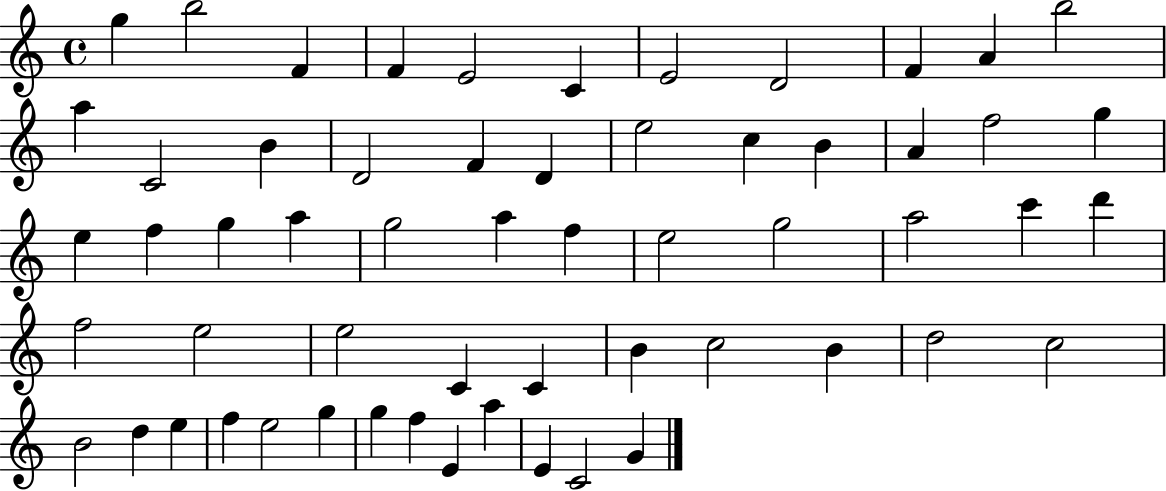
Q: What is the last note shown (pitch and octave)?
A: G4